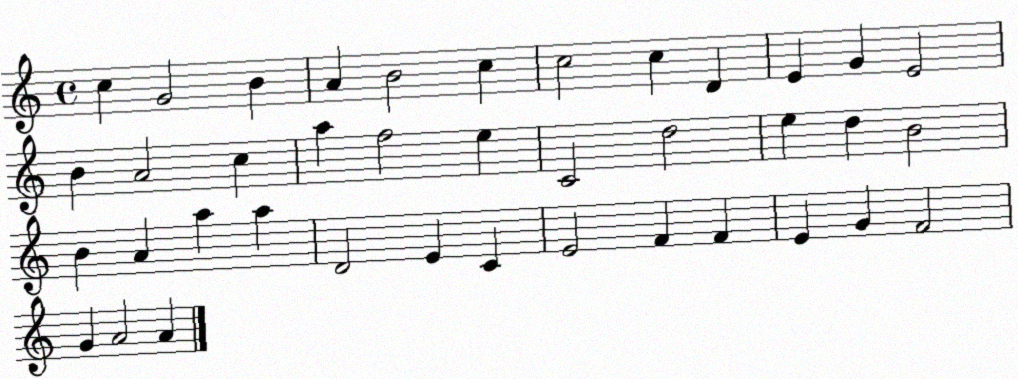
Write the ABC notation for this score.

X:1
T:
M:C
L:1/8
K:C
c2 G4 B2 | A2 B4 c2 | c4 c2 D2 | E2 G2 E4 |
B2 A4 c2 | a2 f4 e2 | C4 d4 | e2 d2 B4 |
B2 A2 a2 a2 | D4 E2 C2 | E4 F2 F2 | E2 G2 F4 |
G2 A4 A2 |]